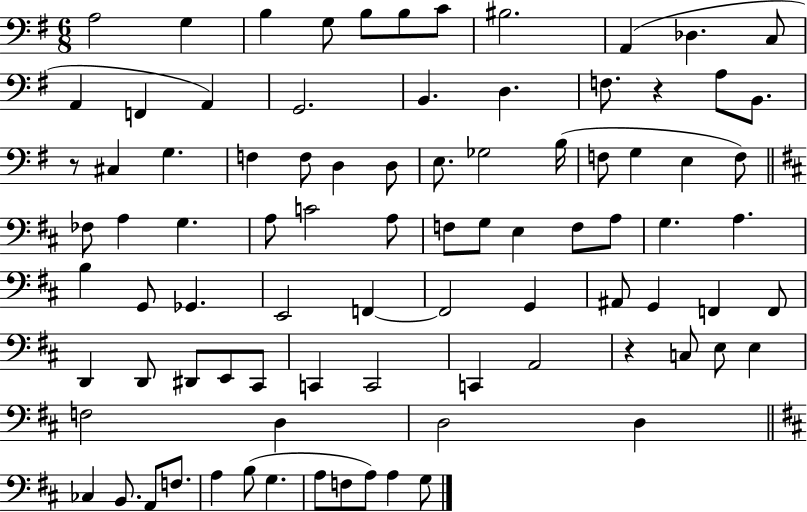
{
  \clef bass
  \numericTimeSignature
  \time 6/8
  \key g \major
  a2 g4 | b4 g8 b8 b8 c'8 | bis2. | a,4( des4. c8 | \break a,4 f,4 a,4) | g,2. | b,4. d4. | f8. r4 a8 b,8. | \break r8 cis4 g4. | f4 f8 d4 d8 | e8. ges2 b16( | f8 g4 e4 f8) | \break \bar "||" \break \key b \minor fes8 a4 g4. | a8 c'2 a8 | f8 g8 e4 f8 a8 | g4. a4. | \break b4 g,8 ges,4. | e,2 f,4~ | f,2 g,4 | ais,8 g,4 f,4 f,8 | \break d,4 d,8 dis,8 e,8 cis,8 | c,4 c,2 | c,4 a,2 | r4 c8 e8 e4 | \break f2 d4 | d2 d4 | \bar "||" \break \key d \major ces4 b,8. a,8 f8. | a4 b8( g4. | a8 f8 a8) a4 g8 | \bar "|."
}